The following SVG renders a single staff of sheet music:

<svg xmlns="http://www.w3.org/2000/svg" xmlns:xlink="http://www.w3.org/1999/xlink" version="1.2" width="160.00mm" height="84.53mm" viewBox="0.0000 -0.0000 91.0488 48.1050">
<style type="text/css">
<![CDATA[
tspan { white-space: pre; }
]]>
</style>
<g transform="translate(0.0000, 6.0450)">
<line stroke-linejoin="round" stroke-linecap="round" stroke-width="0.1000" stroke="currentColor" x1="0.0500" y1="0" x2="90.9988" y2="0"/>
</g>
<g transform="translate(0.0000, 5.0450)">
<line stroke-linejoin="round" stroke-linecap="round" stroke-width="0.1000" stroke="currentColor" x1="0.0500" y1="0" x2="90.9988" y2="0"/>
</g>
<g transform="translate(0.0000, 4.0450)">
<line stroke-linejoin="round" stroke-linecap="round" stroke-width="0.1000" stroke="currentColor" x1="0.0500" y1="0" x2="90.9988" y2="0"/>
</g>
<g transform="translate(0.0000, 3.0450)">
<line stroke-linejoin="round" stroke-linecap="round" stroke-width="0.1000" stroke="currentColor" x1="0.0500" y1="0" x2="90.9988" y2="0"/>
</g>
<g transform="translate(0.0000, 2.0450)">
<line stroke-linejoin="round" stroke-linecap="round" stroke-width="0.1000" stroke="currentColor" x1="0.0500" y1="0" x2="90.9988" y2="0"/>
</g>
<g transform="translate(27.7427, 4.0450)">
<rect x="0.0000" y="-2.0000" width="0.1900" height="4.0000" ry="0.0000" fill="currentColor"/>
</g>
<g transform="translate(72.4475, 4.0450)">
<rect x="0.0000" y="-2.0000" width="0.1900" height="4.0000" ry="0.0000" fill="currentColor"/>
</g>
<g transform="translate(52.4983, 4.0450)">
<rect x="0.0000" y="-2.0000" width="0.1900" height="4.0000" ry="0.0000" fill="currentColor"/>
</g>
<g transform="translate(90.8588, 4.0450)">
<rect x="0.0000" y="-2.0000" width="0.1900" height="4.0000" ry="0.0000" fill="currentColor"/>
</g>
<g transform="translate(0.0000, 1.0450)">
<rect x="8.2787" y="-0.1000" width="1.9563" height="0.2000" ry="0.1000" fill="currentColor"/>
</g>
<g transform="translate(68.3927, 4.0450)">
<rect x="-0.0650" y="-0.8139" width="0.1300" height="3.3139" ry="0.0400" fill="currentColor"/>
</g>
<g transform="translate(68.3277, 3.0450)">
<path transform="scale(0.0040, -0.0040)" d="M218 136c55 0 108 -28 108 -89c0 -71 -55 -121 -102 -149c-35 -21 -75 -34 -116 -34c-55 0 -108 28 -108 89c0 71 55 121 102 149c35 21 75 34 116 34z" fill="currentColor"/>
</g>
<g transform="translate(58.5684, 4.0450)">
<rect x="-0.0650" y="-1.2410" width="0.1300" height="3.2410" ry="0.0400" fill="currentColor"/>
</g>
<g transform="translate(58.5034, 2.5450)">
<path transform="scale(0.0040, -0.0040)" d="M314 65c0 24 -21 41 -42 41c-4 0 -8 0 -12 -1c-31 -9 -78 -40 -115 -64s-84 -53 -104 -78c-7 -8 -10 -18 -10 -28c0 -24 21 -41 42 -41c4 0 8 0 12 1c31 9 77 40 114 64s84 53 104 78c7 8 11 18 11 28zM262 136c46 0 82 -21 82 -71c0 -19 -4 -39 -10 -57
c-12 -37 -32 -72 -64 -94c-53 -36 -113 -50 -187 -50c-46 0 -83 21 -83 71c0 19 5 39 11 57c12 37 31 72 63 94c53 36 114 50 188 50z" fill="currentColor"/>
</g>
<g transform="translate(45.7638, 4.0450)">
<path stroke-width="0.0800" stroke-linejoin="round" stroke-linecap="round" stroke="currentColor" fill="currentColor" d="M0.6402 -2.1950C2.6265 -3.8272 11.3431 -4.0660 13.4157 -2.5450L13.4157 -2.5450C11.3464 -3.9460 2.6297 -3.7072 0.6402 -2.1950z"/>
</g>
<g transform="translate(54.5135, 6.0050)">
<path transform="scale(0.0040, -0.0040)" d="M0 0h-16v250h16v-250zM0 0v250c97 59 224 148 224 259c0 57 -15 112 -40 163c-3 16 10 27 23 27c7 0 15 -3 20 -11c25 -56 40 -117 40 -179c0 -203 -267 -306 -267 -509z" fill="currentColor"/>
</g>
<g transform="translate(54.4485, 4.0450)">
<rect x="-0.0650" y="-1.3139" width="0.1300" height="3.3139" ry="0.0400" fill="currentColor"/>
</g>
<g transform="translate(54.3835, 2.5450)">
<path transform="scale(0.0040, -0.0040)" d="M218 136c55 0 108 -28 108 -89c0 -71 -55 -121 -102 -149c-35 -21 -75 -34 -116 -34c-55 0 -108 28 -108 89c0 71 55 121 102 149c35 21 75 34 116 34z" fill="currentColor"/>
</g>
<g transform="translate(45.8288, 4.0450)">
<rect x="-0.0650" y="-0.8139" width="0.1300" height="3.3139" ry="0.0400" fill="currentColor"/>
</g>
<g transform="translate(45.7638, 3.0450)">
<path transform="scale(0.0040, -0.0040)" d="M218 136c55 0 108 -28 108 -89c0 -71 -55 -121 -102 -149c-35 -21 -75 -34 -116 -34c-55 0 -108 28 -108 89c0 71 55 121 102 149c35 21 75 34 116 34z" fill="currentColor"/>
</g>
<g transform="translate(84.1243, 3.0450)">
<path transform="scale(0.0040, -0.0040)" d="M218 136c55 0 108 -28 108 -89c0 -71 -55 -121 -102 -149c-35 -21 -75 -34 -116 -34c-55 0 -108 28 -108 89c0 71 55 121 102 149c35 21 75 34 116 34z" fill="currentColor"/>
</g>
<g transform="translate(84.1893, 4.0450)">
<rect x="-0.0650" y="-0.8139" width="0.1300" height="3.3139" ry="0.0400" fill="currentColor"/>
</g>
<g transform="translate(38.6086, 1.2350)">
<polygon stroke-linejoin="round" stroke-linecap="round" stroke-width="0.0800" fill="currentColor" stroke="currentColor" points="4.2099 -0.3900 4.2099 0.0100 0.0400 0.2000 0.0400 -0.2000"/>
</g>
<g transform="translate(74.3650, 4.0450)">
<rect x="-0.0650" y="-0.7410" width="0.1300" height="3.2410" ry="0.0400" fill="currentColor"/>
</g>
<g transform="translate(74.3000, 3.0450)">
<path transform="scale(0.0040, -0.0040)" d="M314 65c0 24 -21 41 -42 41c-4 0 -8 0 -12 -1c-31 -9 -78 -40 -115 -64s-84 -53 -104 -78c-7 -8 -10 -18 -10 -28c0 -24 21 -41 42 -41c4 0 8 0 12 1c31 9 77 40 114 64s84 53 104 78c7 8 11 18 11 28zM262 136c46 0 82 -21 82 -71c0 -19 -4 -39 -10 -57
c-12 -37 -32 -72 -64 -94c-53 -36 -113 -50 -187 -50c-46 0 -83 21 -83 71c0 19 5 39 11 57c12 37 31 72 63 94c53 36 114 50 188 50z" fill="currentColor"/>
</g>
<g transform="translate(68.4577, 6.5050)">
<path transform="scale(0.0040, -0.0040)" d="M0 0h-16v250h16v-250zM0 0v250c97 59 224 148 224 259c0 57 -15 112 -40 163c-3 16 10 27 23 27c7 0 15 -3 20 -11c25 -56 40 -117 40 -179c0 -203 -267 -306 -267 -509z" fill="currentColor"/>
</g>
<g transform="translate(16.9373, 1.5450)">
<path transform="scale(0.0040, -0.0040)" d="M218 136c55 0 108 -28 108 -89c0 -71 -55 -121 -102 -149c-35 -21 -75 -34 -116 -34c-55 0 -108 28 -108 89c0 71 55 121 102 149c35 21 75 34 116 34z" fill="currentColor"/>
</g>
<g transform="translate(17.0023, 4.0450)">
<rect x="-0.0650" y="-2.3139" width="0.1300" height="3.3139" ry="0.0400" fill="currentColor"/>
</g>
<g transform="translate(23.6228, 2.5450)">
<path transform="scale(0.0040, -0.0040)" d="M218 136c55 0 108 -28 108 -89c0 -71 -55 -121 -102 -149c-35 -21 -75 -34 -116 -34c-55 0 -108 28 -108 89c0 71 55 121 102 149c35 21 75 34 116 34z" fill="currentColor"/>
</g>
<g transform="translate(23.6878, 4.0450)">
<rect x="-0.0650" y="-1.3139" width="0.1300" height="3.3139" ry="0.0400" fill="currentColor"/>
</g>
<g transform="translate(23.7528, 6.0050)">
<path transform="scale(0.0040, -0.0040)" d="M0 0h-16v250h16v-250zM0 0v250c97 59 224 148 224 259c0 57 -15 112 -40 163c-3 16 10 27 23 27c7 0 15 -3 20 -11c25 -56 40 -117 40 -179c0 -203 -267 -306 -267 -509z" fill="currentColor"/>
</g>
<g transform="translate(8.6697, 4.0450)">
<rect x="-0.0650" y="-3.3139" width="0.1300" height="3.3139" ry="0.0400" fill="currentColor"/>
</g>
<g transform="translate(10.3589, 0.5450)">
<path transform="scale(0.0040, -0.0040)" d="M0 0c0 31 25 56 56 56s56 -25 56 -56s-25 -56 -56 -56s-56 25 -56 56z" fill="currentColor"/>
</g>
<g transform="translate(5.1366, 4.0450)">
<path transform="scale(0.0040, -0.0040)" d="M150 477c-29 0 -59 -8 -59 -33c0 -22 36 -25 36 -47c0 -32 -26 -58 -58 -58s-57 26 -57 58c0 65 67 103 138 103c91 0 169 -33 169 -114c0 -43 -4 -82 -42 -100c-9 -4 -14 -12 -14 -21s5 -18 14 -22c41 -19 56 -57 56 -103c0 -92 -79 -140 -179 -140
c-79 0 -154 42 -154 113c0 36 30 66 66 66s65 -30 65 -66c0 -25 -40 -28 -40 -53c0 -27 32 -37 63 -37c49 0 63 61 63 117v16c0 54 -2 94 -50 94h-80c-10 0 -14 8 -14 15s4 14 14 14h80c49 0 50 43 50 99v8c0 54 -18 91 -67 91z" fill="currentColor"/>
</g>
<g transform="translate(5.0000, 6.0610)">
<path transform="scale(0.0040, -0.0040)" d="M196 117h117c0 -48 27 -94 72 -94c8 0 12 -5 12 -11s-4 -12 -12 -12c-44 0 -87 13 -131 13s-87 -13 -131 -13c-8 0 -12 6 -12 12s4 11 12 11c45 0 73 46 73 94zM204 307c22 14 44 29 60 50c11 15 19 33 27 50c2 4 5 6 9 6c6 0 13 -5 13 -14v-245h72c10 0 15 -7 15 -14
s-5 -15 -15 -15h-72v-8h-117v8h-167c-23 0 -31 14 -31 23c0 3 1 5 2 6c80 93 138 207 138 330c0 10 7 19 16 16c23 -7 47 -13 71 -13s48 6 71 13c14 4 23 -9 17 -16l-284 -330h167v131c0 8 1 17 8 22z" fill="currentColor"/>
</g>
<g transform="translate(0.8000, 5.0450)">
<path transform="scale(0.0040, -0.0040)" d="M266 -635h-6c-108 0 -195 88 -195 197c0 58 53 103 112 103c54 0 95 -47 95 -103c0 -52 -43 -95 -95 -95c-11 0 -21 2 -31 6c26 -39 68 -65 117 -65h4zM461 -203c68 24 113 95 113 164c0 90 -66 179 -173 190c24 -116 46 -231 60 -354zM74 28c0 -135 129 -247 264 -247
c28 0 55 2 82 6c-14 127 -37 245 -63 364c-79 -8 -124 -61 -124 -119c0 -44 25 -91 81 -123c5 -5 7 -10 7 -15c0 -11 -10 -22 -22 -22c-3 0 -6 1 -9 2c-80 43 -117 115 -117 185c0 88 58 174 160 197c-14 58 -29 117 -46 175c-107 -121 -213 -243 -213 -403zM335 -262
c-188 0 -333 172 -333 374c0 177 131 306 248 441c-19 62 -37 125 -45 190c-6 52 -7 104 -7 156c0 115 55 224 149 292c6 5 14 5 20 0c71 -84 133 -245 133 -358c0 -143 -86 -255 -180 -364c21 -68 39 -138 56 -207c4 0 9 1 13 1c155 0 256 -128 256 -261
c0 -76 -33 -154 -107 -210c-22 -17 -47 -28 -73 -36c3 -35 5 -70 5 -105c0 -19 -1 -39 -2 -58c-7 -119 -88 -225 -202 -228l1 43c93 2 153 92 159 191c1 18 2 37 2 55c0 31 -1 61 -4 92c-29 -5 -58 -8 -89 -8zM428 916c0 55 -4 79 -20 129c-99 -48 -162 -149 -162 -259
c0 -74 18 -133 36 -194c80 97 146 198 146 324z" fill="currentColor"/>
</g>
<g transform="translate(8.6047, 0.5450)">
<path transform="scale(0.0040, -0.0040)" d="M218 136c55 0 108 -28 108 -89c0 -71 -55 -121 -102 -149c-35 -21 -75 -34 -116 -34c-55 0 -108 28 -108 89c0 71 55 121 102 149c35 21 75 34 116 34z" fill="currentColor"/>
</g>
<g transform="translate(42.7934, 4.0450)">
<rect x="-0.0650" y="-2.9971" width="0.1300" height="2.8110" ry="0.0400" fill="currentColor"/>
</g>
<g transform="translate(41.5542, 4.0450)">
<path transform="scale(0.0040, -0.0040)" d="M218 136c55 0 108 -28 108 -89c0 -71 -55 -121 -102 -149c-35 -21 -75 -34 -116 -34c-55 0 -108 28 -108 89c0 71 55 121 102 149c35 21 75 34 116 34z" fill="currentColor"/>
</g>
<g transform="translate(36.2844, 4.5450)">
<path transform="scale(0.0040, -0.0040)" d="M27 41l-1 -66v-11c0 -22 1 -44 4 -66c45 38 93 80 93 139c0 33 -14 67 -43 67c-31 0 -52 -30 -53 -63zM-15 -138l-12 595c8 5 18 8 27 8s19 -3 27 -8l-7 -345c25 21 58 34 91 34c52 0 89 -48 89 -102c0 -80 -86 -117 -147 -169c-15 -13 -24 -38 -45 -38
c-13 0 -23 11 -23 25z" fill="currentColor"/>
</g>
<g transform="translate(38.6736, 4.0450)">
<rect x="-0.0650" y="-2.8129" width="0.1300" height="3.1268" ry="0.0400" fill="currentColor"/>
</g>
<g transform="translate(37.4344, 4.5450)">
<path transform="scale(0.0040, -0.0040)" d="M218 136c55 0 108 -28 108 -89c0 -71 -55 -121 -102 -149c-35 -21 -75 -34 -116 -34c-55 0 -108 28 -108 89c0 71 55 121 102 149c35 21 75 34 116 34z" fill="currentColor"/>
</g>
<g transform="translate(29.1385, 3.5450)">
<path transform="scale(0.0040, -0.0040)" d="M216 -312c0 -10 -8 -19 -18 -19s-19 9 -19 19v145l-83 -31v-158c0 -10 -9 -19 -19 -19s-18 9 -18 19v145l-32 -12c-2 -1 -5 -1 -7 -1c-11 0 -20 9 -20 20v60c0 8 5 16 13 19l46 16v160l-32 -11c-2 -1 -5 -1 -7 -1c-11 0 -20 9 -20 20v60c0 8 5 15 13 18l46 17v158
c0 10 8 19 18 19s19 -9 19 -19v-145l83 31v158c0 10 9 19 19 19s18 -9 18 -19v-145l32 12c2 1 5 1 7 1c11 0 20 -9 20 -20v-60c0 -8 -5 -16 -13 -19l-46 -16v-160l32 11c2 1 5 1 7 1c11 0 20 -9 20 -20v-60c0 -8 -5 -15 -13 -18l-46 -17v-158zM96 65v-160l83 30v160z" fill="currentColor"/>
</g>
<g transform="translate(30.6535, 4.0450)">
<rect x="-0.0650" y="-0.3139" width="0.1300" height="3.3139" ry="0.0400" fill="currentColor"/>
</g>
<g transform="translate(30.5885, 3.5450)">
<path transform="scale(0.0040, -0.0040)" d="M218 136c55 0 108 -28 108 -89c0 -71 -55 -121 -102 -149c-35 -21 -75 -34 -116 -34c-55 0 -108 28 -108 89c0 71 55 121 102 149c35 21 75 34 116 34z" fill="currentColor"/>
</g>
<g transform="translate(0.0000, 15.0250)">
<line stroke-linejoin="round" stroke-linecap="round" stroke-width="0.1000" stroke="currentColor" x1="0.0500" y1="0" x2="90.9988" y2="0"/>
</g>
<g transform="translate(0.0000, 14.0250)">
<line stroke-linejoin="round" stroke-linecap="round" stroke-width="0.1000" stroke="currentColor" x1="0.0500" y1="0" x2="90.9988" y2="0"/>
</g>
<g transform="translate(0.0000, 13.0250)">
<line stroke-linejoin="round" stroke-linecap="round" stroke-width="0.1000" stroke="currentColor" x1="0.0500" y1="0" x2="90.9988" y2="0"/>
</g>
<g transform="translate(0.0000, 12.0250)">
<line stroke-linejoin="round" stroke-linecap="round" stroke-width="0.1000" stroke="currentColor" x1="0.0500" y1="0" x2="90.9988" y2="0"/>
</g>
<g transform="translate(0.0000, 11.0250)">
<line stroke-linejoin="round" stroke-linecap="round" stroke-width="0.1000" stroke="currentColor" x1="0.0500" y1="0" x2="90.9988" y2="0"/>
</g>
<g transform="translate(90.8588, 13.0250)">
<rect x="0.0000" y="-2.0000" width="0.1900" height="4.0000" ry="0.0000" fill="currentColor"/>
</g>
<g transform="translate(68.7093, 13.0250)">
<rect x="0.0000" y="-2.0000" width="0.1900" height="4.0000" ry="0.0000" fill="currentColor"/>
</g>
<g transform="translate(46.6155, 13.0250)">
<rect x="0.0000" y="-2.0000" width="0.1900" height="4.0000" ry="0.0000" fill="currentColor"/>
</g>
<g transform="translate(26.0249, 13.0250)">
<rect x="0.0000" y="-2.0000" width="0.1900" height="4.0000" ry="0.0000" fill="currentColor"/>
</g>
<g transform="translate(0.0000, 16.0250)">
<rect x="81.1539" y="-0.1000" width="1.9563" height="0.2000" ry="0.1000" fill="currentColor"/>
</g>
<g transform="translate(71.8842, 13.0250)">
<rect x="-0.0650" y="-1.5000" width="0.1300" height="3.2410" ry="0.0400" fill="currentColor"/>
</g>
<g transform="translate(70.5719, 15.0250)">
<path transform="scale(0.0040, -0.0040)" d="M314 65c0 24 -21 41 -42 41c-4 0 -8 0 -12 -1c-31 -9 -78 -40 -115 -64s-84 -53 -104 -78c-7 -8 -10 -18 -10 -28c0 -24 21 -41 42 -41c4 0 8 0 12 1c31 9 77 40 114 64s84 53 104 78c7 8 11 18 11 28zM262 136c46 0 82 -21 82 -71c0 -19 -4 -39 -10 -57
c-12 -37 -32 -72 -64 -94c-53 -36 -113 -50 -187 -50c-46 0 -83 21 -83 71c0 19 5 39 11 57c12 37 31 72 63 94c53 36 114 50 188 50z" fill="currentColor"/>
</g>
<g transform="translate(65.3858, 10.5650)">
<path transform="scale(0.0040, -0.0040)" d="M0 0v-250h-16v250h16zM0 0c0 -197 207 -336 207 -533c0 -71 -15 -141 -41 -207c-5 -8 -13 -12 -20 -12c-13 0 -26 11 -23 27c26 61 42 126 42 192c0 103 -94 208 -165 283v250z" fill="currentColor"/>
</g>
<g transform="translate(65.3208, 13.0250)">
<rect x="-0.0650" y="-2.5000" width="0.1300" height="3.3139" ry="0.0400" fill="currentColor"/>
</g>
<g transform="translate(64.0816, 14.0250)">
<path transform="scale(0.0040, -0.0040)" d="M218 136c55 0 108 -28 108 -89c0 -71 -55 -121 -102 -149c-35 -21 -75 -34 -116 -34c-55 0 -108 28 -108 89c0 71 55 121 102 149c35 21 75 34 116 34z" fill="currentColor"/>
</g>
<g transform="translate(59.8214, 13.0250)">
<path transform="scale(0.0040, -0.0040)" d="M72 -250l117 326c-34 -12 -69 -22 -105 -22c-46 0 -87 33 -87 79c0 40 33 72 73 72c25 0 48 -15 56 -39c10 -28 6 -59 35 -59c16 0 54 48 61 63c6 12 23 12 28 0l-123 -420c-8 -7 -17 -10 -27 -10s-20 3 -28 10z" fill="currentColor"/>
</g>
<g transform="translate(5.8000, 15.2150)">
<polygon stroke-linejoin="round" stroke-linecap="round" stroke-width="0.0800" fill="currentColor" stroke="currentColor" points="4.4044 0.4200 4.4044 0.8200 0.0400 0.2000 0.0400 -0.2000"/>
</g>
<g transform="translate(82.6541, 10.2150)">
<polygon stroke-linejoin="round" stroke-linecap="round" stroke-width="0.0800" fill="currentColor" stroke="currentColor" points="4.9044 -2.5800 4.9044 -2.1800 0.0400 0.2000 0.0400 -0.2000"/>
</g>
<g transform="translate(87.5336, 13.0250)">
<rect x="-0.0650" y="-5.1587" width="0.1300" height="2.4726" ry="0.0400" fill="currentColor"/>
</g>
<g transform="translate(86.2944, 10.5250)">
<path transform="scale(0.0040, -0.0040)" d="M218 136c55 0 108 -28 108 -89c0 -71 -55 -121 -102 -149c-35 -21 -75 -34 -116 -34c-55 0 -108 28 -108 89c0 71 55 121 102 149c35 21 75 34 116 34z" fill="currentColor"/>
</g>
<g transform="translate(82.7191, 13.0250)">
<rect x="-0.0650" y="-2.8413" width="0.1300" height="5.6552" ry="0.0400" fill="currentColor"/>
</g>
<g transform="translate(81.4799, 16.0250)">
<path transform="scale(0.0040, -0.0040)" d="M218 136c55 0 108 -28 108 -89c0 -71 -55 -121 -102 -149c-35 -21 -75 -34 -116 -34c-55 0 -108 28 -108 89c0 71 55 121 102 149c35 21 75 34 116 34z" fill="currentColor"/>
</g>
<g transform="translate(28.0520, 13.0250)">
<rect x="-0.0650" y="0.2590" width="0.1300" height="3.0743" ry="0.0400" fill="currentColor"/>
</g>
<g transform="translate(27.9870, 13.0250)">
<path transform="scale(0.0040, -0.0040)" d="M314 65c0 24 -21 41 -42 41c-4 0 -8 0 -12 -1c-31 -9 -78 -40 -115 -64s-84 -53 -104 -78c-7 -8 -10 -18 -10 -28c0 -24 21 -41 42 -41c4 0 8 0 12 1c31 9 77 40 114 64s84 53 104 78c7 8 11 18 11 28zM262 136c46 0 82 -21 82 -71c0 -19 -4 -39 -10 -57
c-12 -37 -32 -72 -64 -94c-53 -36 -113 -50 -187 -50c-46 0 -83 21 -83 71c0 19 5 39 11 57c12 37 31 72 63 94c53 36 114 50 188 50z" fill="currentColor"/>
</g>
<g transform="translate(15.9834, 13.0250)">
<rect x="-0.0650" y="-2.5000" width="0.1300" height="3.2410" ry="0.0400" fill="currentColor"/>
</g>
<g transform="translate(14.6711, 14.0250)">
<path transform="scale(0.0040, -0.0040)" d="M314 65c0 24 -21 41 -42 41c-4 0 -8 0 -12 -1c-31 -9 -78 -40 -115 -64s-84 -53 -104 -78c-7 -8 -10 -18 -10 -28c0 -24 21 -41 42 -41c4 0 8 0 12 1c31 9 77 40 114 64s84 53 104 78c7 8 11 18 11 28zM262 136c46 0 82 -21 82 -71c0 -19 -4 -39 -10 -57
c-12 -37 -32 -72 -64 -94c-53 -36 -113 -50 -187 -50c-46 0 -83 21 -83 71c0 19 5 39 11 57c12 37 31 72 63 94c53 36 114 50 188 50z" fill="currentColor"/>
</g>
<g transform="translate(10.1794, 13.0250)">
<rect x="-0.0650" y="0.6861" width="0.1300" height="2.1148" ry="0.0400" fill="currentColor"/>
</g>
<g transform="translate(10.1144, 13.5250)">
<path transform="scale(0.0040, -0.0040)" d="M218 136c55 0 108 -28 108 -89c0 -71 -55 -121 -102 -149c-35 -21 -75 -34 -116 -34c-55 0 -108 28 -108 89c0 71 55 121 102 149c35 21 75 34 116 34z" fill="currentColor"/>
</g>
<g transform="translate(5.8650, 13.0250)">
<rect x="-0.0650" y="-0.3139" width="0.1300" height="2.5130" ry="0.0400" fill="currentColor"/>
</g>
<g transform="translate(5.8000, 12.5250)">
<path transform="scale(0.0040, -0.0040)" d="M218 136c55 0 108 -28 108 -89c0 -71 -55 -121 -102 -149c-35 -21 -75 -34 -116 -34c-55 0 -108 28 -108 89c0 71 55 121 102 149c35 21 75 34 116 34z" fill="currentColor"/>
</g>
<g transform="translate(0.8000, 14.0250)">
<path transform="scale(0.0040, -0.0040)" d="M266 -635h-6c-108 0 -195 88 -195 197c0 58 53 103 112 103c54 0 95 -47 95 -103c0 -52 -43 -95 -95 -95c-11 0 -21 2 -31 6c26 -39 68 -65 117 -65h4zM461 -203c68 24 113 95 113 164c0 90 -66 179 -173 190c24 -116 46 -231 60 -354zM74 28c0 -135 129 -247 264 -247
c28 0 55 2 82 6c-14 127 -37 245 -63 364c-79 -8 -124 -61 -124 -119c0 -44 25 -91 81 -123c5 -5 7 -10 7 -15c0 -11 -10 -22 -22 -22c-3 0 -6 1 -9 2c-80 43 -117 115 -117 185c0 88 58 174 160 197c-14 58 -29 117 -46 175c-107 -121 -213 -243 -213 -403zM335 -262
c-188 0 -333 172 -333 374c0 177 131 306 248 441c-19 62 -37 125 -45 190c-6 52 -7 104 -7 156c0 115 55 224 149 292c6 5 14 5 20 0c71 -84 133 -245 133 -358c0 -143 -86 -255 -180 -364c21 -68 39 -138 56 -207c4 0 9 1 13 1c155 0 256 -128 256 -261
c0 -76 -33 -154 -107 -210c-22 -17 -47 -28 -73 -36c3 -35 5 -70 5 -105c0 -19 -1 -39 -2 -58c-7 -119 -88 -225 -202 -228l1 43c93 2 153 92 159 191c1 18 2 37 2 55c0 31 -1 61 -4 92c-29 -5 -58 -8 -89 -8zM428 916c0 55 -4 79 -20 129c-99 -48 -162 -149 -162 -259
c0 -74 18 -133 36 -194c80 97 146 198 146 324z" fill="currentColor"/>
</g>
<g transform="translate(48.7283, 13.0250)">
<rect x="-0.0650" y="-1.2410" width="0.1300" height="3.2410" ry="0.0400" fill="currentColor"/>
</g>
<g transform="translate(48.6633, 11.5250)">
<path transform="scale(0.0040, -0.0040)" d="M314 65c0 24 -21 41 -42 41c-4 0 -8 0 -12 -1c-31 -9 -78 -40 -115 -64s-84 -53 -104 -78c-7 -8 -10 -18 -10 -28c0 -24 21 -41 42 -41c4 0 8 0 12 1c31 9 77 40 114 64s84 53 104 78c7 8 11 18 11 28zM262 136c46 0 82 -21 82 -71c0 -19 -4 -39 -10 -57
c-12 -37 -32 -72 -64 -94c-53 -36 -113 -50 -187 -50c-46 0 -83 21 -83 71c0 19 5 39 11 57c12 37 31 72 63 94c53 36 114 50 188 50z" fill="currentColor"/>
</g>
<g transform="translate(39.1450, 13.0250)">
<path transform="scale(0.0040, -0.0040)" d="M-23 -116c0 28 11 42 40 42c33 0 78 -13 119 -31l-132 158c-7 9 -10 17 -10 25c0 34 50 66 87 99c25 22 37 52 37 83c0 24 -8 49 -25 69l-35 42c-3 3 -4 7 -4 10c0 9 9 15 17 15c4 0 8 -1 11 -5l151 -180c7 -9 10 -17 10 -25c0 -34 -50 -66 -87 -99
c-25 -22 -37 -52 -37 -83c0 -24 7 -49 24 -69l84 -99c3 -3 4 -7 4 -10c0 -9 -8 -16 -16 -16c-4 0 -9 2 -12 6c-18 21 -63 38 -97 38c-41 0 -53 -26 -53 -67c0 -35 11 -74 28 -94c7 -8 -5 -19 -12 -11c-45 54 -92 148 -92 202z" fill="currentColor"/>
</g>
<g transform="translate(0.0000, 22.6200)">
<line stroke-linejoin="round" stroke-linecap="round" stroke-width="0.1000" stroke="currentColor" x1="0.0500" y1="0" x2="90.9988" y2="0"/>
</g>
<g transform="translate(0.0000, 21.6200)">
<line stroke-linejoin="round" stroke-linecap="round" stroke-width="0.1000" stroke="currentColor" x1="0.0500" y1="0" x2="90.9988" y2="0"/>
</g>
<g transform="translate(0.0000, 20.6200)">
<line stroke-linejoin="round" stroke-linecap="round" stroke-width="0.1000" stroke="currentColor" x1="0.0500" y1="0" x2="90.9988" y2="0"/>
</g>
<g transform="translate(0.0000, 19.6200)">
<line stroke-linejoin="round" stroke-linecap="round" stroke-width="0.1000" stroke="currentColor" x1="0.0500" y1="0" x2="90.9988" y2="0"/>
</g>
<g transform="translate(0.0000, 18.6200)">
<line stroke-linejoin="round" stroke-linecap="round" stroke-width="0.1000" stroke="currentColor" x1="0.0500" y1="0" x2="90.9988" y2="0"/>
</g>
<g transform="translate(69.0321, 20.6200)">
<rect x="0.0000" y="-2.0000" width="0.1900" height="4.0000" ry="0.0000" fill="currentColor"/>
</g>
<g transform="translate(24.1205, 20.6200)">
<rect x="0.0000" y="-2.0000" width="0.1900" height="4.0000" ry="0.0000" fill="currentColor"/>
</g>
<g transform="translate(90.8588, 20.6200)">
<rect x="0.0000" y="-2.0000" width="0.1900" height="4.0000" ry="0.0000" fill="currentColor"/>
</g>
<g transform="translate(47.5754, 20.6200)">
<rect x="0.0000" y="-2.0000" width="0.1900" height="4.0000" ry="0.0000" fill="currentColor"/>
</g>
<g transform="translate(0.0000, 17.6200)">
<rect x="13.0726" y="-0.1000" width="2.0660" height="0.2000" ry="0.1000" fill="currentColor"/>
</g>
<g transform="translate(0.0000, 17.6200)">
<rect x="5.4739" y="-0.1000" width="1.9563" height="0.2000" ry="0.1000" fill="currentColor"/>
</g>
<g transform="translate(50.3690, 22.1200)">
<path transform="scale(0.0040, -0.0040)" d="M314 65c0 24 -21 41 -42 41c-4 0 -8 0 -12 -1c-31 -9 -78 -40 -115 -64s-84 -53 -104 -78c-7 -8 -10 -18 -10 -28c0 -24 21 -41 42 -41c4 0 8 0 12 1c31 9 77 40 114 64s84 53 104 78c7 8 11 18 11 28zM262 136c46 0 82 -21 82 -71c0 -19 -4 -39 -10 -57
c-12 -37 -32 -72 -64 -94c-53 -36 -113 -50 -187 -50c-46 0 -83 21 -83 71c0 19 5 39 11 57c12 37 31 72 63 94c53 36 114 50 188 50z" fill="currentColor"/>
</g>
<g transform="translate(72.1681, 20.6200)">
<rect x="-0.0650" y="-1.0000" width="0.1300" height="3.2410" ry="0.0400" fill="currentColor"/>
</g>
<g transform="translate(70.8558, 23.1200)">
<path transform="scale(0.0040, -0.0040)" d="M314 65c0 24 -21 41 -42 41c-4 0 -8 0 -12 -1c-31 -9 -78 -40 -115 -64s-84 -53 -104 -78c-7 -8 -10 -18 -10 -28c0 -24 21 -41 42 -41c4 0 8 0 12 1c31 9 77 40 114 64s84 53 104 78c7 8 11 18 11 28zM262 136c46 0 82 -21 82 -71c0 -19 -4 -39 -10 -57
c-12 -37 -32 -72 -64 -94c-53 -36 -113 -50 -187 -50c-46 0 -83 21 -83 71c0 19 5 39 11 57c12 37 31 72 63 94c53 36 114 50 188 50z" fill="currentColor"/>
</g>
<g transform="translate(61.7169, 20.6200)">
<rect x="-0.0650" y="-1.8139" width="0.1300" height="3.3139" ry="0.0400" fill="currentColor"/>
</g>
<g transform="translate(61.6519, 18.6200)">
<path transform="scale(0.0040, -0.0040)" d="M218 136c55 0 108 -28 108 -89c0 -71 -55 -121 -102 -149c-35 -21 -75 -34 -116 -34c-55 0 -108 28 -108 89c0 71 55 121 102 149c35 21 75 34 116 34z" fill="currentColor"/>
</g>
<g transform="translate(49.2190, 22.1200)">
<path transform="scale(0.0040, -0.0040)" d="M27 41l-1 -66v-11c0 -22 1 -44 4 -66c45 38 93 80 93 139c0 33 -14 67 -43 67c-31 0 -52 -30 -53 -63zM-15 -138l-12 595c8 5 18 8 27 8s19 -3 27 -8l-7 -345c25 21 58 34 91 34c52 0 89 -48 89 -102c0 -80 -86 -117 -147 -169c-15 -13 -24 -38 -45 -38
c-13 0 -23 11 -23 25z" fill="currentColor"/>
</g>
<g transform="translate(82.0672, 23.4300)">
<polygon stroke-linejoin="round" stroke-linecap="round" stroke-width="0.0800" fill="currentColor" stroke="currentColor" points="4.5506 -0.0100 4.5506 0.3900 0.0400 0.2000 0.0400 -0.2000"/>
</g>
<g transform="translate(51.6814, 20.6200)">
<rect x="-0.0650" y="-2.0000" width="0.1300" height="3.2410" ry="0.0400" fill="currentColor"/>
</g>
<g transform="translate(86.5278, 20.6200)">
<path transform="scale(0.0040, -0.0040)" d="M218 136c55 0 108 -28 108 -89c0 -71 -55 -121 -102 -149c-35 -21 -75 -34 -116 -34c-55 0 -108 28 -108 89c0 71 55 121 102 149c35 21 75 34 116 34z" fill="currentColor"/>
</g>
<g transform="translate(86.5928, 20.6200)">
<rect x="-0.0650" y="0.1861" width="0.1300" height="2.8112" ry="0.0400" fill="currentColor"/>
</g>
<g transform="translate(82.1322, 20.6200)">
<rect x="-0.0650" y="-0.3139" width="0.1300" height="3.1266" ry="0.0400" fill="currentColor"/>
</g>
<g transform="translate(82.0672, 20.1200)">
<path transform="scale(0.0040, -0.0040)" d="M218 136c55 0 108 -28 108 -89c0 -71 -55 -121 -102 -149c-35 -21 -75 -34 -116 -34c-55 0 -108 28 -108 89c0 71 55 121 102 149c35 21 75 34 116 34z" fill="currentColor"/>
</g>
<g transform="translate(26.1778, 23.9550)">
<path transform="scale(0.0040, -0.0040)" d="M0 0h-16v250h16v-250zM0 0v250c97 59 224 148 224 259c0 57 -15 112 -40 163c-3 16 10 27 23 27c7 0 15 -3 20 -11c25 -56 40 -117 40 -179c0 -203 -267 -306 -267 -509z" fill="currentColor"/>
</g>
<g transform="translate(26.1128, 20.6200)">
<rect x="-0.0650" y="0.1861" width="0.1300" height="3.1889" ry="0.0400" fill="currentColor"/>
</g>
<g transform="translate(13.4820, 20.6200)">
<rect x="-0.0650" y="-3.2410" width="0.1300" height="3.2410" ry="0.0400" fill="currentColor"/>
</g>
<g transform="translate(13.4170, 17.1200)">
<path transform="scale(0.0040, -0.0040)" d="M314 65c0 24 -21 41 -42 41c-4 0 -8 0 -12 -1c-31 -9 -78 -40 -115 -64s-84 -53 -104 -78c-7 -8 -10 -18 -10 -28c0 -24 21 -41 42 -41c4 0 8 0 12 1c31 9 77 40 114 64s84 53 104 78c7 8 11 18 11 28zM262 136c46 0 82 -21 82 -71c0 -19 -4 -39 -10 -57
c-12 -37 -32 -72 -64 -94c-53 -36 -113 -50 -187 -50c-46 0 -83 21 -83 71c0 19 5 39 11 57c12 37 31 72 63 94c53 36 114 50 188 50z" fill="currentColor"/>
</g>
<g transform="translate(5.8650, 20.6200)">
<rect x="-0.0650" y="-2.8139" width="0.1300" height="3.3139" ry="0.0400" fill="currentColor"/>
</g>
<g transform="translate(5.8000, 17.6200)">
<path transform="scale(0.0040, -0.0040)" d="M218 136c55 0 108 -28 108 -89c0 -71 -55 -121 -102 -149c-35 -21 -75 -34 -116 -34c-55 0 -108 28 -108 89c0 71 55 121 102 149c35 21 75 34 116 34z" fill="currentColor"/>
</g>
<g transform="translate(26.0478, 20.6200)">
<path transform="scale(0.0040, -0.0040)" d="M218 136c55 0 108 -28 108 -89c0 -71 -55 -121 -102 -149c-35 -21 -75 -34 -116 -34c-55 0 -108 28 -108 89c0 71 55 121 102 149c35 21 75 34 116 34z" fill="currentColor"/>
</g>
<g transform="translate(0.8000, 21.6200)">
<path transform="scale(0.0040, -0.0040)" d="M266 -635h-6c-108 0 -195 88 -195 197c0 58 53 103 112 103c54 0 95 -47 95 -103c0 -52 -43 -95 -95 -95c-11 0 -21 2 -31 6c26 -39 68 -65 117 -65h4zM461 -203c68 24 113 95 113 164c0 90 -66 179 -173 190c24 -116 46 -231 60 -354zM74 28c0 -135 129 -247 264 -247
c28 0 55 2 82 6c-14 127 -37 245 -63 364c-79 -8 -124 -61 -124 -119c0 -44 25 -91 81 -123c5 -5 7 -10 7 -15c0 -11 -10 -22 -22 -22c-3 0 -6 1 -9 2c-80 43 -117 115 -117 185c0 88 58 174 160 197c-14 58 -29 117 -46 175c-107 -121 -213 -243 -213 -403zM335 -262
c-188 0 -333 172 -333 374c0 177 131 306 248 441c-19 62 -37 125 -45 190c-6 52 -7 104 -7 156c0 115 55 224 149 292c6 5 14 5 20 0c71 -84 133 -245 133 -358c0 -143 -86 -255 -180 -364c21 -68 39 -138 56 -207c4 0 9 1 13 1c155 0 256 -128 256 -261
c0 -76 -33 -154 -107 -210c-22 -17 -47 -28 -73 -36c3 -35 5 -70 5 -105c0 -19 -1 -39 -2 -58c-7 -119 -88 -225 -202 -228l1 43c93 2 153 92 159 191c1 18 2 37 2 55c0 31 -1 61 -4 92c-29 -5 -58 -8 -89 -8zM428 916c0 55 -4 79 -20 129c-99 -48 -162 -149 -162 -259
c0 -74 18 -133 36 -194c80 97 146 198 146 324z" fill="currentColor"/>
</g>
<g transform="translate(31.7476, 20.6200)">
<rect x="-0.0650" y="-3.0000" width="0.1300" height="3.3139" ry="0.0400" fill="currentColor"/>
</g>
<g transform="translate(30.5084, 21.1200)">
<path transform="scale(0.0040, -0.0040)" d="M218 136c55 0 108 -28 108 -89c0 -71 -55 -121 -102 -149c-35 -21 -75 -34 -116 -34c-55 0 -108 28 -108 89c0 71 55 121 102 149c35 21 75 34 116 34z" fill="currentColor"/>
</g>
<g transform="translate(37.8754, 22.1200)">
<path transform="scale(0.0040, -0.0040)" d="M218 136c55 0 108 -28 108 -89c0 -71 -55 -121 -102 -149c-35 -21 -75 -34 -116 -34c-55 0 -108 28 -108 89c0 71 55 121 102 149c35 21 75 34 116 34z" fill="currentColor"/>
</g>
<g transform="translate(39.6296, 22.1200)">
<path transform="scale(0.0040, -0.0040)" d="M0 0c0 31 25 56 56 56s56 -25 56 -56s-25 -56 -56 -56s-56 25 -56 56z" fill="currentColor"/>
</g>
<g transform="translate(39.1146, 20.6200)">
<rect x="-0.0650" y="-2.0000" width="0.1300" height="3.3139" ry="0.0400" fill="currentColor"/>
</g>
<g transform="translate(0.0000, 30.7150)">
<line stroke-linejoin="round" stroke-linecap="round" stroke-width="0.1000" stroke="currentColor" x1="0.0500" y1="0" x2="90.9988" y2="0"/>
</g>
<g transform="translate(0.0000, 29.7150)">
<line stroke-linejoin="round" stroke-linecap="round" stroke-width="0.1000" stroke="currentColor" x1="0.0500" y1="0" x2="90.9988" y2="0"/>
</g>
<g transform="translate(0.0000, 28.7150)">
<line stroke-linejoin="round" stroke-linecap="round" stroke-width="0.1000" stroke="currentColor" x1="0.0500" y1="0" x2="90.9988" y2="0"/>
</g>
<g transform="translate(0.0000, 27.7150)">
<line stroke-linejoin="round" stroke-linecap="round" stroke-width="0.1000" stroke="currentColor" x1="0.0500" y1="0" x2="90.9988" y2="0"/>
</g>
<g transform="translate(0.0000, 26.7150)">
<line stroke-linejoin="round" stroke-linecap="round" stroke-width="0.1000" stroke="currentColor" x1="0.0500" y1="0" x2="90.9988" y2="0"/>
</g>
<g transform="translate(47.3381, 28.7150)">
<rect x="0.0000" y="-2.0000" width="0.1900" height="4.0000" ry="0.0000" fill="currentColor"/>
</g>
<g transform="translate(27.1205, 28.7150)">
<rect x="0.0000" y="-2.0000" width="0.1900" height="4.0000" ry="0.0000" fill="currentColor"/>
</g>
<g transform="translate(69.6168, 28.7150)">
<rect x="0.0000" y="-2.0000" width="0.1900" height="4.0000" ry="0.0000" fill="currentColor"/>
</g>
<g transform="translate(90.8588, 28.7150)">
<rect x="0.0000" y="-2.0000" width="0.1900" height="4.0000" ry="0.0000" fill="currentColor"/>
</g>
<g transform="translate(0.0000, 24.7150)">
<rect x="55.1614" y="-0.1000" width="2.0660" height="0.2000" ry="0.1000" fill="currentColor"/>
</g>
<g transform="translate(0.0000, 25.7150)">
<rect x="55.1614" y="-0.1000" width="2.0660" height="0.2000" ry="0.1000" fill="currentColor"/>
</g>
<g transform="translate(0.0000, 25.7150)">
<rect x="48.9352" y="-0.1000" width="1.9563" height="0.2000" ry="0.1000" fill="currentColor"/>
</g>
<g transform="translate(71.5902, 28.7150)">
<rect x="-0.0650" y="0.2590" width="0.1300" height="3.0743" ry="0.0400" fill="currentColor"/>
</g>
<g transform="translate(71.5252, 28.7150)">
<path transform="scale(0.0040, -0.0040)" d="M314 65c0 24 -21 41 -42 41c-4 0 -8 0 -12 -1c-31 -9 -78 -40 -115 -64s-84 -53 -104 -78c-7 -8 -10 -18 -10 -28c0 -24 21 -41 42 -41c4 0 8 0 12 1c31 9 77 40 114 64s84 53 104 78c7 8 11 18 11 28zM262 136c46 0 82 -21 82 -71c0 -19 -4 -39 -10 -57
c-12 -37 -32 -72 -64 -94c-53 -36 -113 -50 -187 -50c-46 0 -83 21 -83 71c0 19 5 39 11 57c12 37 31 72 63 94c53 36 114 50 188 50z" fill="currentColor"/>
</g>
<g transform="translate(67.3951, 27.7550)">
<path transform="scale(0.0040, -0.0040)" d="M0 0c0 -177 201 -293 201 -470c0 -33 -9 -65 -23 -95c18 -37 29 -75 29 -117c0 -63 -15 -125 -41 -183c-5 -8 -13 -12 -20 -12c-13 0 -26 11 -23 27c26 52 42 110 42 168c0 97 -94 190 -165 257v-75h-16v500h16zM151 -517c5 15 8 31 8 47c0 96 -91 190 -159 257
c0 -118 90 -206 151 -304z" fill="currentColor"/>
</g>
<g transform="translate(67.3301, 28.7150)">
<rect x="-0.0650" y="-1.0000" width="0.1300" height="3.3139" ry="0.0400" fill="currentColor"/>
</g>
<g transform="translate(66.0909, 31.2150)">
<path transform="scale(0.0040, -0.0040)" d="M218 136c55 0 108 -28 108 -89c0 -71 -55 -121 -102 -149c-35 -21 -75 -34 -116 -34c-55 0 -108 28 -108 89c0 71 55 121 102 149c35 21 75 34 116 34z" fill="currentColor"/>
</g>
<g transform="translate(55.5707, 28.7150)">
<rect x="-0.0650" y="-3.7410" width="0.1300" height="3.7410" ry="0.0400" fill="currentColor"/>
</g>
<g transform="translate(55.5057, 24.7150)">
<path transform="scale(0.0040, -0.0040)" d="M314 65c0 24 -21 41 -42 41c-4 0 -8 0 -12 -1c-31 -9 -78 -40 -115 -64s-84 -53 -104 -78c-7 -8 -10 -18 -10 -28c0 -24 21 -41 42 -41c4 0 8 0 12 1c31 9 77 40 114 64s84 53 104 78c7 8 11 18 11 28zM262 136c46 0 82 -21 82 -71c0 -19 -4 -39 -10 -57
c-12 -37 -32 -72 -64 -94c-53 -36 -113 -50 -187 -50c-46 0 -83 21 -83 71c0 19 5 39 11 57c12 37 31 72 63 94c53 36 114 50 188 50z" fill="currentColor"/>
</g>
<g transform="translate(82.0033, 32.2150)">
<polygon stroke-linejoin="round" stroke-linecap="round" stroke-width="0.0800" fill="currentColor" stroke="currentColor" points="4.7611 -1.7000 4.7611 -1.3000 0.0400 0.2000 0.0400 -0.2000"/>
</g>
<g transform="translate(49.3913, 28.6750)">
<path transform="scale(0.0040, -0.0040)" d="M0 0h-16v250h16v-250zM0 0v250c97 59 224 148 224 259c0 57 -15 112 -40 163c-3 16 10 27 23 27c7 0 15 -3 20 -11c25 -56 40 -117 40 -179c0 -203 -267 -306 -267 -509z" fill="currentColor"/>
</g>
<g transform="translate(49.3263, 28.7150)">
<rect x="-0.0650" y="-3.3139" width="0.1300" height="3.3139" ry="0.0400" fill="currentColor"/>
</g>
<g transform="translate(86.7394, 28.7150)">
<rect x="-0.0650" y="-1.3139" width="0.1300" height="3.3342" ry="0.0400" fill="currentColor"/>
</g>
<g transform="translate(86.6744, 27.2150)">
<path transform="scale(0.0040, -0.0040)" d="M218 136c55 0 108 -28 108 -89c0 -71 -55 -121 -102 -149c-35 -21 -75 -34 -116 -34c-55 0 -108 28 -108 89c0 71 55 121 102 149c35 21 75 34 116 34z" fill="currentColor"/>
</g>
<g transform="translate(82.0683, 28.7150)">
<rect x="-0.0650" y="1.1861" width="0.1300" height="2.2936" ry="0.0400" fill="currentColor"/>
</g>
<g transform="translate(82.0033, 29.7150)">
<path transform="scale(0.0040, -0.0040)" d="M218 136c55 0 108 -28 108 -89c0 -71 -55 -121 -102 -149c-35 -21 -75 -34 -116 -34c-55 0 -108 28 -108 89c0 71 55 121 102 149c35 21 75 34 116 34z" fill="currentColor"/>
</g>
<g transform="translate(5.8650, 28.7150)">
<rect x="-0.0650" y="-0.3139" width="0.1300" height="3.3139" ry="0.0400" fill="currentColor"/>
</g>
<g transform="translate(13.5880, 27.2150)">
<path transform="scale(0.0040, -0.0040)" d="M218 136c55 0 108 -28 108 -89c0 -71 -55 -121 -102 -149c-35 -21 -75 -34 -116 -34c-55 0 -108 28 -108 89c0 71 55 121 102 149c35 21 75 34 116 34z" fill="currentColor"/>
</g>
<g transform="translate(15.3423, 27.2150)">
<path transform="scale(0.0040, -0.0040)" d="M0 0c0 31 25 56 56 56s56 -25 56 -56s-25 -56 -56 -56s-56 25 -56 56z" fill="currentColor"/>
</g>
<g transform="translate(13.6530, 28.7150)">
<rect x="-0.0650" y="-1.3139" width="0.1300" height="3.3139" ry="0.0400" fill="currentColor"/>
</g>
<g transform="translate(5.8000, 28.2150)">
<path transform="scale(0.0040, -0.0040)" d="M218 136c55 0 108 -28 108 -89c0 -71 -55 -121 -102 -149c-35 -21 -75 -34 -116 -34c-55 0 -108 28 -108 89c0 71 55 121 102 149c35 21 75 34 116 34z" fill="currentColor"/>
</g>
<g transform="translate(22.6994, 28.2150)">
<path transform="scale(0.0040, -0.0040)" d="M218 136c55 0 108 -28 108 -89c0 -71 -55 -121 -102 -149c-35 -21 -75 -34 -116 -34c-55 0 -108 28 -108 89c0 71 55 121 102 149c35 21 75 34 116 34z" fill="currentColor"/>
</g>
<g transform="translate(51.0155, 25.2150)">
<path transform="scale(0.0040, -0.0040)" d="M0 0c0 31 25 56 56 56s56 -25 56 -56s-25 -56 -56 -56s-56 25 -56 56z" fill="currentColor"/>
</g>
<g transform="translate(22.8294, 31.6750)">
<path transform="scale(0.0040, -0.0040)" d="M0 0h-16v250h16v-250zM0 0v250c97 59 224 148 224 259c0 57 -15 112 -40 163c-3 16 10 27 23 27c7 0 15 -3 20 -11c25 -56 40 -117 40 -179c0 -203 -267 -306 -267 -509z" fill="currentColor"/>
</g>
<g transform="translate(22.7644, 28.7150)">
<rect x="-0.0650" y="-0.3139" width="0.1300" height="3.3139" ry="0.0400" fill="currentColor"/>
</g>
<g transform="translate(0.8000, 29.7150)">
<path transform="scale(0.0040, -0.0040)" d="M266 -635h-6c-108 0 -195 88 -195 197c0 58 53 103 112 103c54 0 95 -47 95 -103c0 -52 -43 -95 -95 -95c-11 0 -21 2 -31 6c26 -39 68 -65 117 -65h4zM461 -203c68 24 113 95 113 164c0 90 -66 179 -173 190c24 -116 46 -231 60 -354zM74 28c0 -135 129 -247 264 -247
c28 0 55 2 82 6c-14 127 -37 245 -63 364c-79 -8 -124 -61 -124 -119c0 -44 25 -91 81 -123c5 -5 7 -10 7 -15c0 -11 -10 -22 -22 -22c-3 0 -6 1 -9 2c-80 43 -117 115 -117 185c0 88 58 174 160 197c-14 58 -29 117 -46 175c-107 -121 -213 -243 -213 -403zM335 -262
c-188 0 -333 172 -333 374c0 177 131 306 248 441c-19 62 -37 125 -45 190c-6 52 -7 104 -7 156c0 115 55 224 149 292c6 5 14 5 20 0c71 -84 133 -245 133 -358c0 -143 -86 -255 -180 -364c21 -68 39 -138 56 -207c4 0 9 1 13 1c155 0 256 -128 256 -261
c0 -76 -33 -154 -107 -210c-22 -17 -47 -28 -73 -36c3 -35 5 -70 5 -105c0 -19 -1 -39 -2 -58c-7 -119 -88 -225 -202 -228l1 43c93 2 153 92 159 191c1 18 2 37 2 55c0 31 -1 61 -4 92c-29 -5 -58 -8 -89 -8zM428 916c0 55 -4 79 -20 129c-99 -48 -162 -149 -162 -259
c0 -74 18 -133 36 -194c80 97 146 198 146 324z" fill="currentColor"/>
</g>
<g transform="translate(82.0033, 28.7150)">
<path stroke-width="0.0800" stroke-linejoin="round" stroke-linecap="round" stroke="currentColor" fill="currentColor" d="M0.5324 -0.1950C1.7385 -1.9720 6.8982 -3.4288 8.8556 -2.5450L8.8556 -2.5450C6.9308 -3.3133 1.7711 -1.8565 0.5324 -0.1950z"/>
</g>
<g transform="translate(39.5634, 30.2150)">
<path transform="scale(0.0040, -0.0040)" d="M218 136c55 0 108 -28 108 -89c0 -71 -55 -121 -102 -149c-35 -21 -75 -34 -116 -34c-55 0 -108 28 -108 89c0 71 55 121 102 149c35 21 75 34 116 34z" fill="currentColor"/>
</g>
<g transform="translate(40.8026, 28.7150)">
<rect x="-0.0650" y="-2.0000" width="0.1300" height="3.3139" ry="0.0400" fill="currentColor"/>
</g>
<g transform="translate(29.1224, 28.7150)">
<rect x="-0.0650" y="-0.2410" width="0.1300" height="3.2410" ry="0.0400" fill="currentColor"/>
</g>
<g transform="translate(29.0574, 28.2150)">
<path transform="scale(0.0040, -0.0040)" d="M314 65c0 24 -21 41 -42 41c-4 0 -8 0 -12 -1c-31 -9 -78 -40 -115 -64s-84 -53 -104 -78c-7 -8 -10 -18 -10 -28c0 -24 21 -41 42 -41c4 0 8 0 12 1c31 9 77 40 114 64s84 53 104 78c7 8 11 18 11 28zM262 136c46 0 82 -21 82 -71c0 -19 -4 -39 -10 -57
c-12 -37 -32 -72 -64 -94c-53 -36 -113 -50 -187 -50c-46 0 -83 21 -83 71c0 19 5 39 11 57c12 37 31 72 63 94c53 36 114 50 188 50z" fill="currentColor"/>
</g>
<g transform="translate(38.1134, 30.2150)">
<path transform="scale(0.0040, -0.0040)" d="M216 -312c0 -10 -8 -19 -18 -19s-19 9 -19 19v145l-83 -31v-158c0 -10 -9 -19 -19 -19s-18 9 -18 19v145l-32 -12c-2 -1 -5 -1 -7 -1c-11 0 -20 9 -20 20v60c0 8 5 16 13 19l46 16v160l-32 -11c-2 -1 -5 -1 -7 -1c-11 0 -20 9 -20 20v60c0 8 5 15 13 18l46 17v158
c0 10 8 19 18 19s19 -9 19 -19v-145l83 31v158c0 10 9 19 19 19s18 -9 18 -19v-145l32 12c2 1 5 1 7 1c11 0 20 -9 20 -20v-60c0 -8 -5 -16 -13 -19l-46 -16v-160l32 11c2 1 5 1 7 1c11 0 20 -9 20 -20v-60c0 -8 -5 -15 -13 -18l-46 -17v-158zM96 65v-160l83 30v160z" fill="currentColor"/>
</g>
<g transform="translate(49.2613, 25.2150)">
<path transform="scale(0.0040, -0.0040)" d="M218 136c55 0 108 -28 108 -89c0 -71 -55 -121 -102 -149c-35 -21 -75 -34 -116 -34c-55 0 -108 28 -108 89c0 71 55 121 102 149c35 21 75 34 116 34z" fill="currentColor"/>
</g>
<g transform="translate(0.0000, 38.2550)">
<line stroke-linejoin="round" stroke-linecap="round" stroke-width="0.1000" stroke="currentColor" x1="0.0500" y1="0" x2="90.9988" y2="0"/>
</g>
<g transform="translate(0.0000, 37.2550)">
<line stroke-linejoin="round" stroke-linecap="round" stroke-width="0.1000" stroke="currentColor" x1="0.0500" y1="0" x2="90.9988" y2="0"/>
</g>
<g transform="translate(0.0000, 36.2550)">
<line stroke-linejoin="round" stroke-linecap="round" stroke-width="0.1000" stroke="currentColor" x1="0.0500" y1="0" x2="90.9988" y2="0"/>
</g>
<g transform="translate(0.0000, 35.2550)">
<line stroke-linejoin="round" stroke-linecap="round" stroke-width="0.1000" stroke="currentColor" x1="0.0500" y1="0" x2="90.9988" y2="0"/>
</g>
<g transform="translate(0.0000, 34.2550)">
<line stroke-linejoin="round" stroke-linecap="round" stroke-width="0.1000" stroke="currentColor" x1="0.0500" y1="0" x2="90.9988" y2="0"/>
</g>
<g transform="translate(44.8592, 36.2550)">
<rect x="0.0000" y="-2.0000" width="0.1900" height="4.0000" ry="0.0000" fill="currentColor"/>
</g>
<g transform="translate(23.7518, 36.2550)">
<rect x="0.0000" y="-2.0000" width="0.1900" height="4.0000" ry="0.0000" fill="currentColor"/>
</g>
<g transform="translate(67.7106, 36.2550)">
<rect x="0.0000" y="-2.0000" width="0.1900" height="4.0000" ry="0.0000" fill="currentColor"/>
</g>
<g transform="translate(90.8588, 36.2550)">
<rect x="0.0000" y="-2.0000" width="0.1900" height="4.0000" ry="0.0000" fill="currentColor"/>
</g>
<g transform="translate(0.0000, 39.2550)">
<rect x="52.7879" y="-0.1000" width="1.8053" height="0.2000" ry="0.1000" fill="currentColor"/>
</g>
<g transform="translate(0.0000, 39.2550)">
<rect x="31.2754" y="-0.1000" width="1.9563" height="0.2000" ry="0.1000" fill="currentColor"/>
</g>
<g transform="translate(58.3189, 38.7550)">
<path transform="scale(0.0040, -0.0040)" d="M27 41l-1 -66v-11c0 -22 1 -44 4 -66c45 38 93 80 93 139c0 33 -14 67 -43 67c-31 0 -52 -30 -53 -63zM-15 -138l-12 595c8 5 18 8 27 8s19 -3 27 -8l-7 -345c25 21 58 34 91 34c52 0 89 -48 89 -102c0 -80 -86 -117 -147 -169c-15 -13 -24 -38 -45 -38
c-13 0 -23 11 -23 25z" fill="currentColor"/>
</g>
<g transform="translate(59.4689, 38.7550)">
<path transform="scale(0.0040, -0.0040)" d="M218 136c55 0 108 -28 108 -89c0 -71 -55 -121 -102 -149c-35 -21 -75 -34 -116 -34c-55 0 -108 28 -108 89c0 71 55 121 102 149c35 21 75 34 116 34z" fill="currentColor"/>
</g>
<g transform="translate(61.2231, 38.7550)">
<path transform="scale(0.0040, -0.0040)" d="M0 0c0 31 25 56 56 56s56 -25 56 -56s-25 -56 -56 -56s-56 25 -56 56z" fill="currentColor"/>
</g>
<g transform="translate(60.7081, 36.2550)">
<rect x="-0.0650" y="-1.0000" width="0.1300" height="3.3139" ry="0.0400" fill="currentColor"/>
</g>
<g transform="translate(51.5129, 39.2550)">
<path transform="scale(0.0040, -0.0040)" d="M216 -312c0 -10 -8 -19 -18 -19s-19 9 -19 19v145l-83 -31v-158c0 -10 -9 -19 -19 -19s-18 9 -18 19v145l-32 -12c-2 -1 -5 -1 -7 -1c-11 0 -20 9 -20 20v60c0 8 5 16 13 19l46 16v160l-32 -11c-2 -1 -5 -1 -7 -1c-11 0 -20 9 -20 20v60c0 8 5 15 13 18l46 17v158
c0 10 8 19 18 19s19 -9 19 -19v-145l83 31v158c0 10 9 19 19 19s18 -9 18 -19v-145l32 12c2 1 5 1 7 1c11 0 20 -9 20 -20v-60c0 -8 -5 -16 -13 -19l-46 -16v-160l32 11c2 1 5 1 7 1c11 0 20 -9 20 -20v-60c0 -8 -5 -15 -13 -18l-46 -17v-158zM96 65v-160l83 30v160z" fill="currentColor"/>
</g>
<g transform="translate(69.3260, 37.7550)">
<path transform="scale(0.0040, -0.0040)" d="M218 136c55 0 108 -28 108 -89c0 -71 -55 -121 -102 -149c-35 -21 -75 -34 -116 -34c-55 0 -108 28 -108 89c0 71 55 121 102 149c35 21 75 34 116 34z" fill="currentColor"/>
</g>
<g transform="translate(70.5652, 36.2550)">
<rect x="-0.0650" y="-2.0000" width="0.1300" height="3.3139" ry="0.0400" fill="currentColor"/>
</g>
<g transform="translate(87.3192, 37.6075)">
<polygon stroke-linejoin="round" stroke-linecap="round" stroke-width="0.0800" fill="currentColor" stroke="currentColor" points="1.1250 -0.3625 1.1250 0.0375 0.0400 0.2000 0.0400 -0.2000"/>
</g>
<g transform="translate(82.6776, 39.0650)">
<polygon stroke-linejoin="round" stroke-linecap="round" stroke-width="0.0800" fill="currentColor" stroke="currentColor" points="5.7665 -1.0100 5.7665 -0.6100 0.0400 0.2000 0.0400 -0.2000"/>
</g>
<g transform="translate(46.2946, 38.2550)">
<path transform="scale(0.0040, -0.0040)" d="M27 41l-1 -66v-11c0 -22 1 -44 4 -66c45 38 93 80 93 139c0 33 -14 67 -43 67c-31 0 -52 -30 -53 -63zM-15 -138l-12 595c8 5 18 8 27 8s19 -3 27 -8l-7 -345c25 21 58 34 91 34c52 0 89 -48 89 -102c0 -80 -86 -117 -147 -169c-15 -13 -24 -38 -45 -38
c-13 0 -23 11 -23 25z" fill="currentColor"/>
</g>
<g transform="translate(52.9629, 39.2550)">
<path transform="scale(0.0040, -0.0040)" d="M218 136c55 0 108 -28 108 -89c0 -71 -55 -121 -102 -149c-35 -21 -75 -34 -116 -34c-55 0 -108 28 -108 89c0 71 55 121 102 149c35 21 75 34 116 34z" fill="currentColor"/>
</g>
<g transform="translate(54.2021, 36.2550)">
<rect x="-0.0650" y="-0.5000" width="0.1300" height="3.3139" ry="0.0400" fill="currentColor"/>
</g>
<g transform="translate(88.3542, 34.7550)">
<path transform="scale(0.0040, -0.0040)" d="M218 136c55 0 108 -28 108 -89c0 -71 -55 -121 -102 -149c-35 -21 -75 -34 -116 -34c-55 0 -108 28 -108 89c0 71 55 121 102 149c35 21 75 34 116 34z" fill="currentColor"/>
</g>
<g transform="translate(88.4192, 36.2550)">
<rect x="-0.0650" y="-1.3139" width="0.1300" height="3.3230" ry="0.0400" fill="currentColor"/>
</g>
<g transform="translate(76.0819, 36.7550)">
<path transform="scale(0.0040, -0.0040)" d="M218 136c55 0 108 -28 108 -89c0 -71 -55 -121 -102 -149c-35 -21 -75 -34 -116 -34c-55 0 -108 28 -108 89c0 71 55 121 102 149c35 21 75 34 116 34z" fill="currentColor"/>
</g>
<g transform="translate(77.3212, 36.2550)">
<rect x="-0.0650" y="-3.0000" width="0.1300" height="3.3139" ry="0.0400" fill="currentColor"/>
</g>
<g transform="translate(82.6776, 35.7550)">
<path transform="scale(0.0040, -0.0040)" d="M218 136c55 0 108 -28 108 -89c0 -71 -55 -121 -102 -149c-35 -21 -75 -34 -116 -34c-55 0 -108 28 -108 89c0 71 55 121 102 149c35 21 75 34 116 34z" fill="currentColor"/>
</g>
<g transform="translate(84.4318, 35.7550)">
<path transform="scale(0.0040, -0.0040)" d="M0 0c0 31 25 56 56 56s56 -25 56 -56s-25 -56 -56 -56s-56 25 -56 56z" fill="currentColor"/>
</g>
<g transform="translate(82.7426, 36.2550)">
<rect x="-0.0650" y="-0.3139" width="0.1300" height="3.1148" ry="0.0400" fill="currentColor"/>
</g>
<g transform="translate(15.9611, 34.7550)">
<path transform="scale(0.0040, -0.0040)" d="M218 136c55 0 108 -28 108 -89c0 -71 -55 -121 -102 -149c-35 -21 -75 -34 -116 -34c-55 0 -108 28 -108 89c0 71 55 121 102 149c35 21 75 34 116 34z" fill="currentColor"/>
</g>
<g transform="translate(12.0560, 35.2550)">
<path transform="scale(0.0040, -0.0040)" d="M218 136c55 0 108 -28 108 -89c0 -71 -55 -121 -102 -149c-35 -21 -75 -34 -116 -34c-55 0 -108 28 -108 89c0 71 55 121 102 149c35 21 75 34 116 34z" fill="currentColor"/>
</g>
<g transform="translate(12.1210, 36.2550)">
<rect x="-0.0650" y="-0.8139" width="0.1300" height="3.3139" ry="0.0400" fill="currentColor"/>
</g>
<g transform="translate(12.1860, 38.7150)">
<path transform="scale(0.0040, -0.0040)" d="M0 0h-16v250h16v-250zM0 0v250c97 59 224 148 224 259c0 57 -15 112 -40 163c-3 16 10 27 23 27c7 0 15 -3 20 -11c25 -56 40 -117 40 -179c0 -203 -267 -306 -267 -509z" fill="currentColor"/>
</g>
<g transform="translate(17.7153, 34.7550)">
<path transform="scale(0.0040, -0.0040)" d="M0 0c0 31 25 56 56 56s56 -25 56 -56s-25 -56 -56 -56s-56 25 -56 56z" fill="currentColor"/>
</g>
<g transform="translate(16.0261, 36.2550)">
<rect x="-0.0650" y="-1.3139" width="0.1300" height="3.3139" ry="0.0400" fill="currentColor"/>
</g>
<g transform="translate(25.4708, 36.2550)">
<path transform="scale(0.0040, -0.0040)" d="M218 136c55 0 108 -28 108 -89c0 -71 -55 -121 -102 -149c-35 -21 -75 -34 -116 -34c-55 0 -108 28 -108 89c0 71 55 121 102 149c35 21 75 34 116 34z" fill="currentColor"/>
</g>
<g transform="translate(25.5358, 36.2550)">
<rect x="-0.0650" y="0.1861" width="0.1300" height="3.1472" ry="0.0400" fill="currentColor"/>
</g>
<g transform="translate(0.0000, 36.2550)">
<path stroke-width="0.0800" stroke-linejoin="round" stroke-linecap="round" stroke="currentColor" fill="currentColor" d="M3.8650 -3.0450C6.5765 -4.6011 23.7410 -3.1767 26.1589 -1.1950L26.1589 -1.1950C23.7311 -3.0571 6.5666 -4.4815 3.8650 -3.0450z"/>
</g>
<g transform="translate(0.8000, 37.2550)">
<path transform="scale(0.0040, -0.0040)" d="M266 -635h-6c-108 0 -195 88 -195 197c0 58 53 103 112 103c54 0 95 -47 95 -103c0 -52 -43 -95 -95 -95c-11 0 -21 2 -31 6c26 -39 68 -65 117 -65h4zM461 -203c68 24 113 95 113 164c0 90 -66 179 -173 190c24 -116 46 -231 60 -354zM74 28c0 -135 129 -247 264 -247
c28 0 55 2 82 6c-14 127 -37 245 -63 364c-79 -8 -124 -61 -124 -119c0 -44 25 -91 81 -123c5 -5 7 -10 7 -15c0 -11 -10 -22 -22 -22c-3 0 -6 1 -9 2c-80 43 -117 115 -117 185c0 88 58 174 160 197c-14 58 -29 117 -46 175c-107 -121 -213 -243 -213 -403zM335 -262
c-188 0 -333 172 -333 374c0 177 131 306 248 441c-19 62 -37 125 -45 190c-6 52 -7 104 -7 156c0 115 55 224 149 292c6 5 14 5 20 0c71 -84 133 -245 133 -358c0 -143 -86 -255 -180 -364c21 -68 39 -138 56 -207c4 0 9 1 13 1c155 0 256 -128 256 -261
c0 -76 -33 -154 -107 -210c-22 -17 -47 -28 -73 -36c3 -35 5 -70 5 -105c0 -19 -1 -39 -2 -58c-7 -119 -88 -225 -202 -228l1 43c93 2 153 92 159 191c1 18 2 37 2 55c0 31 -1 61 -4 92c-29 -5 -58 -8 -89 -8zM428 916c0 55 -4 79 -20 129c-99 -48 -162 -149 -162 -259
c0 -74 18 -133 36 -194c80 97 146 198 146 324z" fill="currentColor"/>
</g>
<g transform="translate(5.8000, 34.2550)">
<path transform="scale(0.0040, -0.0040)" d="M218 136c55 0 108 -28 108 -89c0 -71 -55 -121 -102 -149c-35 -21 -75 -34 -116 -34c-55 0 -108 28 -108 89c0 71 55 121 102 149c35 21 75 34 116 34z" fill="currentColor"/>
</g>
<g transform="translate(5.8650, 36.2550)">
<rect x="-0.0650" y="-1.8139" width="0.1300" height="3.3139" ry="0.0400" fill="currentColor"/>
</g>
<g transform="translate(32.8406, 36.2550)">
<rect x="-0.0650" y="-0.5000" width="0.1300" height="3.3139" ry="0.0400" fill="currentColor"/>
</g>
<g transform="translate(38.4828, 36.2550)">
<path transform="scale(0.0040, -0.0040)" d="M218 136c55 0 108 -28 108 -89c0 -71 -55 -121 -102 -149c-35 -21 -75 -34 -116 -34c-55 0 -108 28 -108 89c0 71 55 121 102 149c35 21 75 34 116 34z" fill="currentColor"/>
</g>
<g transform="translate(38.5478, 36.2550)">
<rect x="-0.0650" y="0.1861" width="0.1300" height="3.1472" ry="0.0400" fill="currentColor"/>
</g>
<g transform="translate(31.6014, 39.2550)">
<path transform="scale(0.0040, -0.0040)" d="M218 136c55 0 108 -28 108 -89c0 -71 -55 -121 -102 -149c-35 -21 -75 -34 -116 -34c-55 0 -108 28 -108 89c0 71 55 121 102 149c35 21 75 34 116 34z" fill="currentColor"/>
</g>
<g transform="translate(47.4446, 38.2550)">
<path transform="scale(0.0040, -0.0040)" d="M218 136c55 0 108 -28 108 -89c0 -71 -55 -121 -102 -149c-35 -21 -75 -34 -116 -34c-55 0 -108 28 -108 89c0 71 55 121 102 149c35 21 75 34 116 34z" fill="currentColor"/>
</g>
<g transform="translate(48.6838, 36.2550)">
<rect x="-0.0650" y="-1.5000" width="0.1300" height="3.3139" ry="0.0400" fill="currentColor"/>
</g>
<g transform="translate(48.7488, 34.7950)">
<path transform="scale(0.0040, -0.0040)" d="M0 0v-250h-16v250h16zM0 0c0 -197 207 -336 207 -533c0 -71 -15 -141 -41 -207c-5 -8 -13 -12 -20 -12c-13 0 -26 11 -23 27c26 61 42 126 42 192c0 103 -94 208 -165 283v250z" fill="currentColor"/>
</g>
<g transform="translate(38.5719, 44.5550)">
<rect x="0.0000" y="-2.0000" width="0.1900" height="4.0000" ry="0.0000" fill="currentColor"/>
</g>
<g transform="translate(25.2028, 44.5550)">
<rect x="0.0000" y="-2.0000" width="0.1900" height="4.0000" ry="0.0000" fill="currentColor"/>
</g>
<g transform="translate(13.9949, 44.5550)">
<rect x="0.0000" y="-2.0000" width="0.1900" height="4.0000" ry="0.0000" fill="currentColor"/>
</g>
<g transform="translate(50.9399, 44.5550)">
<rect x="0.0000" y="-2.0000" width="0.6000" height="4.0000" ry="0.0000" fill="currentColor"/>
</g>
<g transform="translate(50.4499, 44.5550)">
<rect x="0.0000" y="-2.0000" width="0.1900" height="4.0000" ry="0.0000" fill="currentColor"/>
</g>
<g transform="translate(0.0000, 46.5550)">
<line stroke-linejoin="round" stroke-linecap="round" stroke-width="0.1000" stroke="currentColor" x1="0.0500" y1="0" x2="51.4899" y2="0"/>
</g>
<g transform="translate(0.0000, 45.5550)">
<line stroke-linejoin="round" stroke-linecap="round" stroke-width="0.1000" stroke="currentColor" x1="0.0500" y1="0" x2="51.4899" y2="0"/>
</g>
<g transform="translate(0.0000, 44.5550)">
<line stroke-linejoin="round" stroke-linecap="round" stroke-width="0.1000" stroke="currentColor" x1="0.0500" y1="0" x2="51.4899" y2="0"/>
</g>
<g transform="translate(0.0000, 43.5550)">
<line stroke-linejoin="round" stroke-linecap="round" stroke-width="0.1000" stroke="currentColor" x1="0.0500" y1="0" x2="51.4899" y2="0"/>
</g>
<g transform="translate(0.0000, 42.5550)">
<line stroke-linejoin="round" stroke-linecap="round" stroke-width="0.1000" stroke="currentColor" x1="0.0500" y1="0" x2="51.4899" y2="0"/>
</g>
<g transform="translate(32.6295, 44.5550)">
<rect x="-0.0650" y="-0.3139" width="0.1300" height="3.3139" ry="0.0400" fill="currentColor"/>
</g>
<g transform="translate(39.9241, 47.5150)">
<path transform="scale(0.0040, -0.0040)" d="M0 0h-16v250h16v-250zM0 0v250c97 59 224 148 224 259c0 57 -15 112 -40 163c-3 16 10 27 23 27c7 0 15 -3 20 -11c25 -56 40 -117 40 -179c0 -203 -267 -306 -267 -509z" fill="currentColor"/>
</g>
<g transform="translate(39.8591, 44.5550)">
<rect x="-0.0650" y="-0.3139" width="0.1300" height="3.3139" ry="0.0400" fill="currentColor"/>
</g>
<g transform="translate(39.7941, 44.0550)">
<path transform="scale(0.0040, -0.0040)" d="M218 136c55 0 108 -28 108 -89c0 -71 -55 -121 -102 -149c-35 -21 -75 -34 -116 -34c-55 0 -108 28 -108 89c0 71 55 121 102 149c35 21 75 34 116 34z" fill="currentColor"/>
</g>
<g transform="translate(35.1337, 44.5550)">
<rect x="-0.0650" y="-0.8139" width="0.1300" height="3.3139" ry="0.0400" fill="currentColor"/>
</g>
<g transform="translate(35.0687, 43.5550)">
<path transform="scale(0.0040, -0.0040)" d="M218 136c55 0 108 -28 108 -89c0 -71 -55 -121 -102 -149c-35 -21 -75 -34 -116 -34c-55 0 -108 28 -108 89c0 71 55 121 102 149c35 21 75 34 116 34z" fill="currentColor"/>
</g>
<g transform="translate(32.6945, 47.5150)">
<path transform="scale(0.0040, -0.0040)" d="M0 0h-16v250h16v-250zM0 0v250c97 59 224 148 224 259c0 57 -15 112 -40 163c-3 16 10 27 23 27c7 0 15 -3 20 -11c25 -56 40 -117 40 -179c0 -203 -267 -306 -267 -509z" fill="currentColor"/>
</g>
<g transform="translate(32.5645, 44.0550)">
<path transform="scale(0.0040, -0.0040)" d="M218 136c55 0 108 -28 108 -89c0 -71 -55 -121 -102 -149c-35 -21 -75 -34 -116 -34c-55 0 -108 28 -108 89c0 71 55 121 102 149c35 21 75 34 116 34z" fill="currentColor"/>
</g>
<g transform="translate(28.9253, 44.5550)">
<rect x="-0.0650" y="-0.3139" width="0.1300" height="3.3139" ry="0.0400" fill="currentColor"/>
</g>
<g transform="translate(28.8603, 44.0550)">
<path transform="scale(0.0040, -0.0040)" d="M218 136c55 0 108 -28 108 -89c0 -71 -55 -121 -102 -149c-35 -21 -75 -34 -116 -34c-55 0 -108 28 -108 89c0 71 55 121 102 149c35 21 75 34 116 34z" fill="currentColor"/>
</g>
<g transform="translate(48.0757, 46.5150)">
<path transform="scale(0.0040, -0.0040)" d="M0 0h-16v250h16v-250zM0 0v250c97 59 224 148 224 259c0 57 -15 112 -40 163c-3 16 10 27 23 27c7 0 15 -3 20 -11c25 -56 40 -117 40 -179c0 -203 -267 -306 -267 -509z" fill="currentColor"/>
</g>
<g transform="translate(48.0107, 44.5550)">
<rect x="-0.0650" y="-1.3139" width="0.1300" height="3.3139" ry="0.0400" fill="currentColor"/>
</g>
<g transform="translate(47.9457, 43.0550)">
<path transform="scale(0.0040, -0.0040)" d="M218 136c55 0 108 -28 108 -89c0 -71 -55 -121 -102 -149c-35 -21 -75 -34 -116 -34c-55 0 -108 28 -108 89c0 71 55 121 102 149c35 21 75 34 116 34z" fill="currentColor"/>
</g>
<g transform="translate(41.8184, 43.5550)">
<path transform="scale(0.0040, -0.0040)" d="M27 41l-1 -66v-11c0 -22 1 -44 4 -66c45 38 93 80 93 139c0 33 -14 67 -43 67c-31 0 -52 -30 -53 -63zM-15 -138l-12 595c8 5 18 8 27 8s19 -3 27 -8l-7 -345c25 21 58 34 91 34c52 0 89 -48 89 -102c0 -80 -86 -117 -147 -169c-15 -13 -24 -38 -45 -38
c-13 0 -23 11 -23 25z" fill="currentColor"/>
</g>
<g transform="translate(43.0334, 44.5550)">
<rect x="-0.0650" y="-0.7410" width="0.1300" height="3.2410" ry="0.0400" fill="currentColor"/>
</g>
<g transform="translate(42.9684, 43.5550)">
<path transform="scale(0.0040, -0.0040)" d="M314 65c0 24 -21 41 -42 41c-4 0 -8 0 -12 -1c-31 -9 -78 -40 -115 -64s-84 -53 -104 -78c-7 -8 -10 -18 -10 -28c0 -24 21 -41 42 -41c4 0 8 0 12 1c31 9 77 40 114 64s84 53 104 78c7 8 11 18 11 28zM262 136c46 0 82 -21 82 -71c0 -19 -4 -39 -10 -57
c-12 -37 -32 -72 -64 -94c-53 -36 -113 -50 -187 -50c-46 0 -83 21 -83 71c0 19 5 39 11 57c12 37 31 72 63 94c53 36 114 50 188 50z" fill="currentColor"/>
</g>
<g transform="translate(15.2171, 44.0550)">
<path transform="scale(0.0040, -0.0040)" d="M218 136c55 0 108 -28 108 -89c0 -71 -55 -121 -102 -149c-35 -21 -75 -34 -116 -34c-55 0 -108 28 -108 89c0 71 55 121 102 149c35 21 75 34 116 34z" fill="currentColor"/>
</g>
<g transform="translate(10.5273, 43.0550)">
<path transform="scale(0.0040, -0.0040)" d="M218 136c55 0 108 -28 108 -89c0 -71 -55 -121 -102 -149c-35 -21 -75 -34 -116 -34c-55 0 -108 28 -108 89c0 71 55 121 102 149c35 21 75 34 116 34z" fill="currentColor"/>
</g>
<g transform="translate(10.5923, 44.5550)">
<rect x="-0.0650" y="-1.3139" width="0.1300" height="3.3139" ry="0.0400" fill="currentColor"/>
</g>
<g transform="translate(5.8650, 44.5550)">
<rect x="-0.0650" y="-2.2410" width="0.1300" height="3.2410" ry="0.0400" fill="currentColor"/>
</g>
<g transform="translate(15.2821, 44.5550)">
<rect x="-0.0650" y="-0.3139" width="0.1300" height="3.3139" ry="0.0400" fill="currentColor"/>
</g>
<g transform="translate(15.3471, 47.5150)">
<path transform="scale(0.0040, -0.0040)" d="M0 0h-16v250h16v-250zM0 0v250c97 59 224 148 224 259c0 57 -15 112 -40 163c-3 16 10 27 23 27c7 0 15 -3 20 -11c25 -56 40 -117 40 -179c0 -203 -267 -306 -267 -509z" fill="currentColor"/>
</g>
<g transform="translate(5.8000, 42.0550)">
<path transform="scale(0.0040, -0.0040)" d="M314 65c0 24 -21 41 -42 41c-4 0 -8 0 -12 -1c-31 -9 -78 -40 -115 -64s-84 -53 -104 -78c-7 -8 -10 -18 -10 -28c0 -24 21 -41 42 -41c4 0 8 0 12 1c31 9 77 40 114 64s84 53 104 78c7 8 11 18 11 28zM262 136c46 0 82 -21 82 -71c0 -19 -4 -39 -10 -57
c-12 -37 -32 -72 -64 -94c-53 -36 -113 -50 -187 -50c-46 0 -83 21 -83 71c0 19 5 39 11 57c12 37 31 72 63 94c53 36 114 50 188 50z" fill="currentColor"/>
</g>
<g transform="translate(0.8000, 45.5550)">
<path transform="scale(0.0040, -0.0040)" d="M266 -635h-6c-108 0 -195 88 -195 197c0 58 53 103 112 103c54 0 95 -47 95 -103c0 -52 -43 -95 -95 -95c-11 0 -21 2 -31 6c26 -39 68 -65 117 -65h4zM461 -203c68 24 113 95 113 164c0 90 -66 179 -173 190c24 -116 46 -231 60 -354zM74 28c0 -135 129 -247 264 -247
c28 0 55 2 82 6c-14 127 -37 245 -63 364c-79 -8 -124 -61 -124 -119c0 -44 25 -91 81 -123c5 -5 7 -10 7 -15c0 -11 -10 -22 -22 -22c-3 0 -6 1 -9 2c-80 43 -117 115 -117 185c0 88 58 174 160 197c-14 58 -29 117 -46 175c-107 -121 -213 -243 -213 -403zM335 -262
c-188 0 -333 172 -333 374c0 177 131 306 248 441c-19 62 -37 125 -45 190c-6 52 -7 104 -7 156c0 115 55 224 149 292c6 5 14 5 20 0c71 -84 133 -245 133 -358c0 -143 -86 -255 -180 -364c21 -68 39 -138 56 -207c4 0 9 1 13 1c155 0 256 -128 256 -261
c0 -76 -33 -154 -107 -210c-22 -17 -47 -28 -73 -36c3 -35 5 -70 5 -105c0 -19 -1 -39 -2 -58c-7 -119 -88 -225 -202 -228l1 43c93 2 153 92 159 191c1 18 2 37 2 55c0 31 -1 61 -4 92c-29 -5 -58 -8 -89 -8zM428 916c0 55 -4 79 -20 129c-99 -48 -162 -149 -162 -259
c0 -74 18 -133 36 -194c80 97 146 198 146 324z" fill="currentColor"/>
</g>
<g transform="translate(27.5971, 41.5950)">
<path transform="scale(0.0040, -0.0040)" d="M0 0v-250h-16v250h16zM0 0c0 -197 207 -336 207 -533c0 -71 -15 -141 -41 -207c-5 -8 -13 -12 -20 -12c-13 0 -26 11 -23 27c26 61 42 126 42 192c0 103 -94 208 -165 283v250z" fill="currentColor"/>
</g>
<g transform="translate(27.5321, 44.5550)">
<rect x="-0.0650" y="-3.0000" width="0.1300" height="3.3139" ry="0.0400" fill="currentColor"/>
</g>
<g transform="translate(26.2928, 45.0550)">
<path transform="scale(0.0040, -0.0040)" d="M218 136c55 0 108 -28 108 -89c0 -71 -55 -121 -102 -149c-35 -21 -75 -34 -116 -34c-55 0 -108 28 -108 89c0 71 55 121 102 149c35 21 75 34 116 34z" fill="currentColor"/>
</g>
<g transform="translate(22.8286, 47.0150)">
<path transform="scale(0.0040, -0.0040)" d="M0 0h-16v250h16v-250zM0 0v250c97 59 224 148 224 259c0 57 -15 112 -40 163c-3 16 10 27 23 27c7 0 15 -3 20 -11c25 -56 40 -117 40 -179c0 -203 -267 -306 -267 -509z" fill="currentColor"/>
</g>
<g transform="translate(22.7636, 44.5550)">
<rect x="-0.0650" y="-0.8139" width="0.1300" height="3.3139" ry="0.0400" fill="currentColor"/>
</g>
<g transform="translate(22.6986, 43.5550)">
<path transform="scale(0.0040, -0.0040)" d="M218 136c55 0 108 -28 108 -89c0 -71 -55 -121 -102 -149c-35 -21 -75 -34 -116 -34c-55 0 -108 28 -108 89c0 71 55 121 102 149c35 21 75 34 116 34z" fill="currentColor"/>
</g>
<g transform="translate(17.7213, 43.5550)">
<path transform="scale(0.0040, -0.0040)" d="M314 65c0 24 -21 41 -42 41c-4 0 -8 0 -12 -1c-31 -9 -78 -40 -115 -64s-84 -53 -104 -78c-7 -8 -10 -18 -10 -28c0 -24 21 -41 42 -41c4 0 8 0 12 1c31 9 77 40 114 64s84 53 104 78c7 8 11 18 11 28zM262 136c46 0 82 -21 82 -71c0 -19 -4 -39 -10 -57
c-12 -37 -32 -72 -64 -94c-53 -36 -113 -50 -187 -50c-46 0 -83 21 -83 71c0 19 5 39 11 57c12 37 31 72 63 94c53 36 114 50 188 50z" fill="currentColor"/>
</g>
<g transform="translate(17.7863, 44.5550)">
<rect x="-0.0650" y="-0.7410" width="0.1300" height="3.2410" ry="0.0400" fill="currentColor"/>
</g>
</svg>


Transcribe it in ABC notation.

X:1
T:
M:3/4
L:1/8
K:C
b3 g2 e | ^c2 _A B (d2 | e e4) d | d4 d2 |
c A G4 | B4 z2 | e4 z G | E4 C g |
a2 b4 | B A2 F3 | _F4 =f2 | D4 c B |
c2 e3 c | c4 ^F2 | b3/2 c'4 D/2 | B4 (G e |
f2 d e3 | B2) C2 B2 | _E ^C2 _D3 | F2 A2 c3/2 e/2 |
g4 e2 | c d4 d | A c2 c d2 | c _d4 e |]